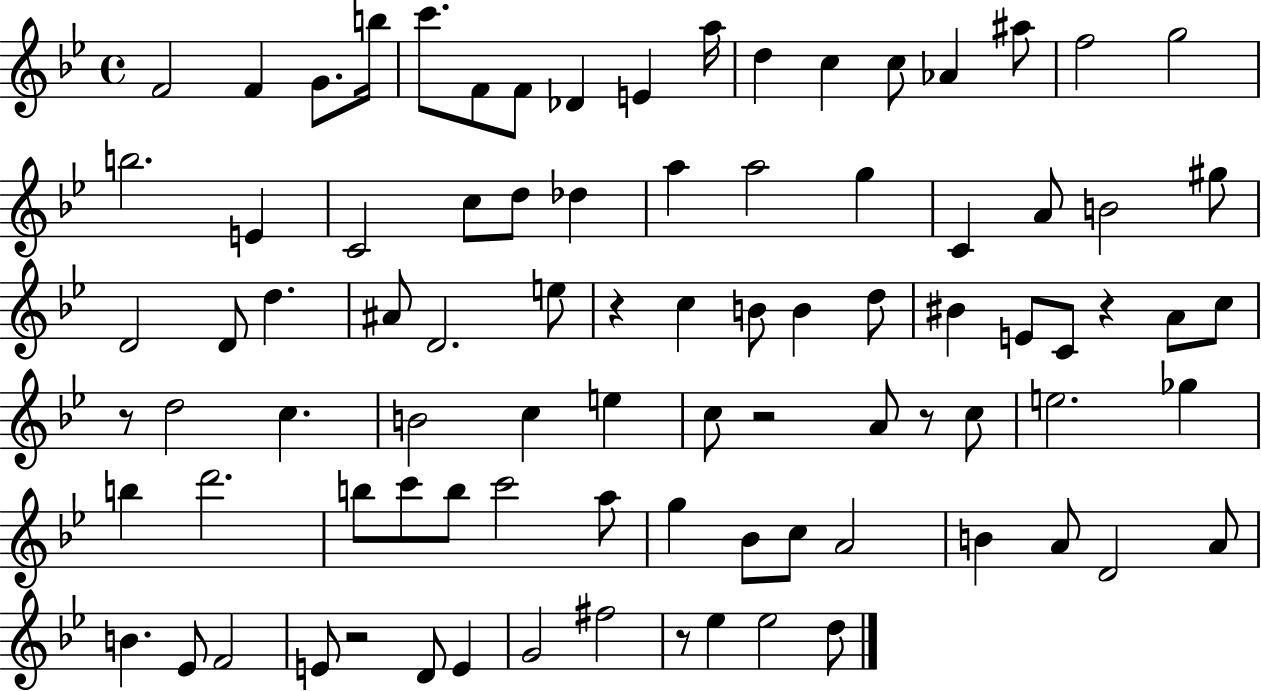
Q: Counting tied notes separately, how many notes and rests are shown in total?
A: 88